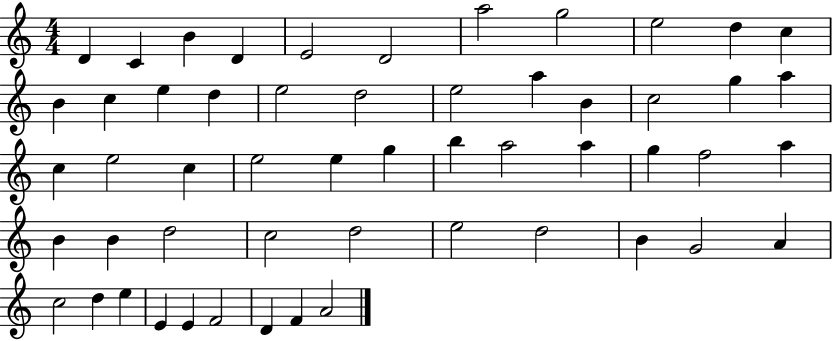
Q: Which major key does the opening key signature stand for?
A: C major